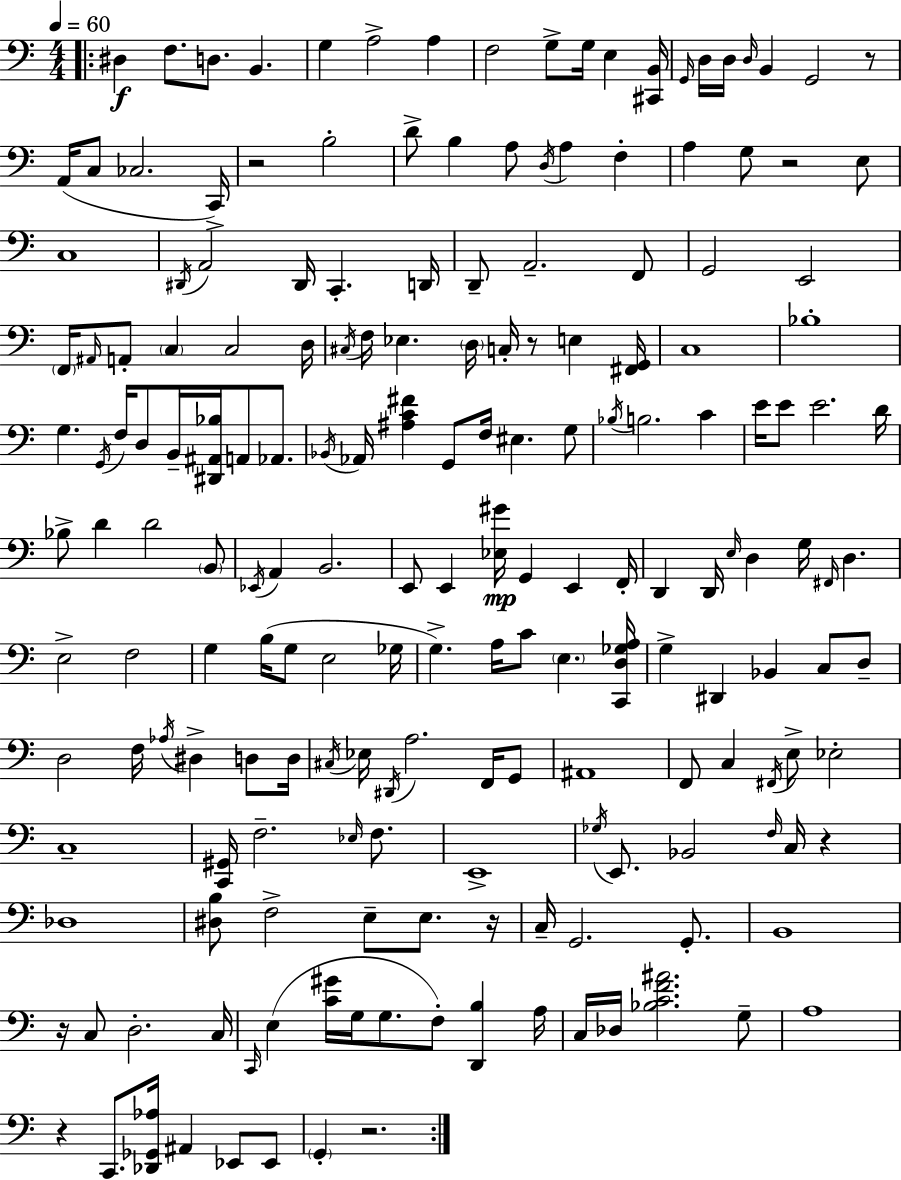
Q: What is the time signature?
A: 4/4